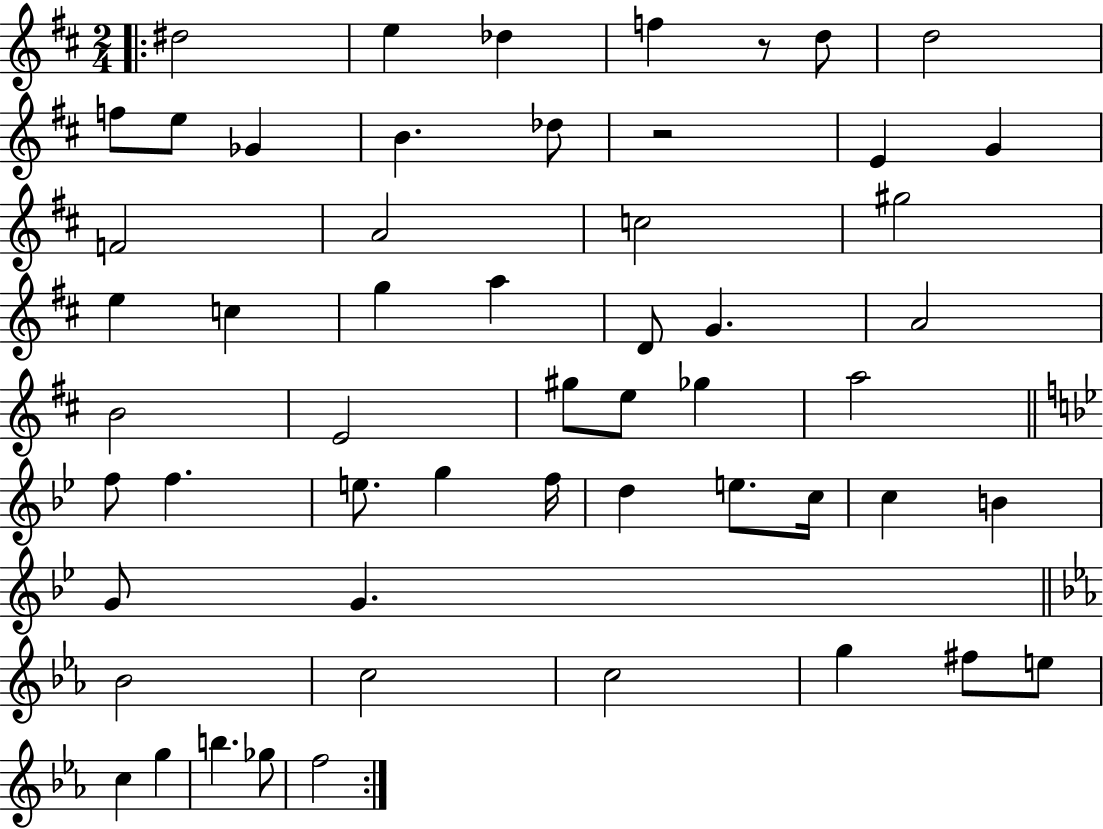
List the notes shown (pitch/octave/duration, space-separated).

D#5/h E5/q Db5/q F5/q R/e D5/e D5/h F5/e E5/e Gb4/q B4/q. Db5/e R/h E4/q G4/q F4/h A4/h C5/h G#5/h E5/q C5/q G5/q A5/q D4/e G4/q. A4/h B4/h E4/h G#5/e E5/e Gb5/q A5/h F5/e F5/q. E5/e. G5/q F5/s D5/q E5/e. C5/s C5/q B4/q G4/e G4/q. Bb4/h C5/h C5/h G5/q F#5/e E5/e C5/q G5/q B5/q. Gb5/e F5/h